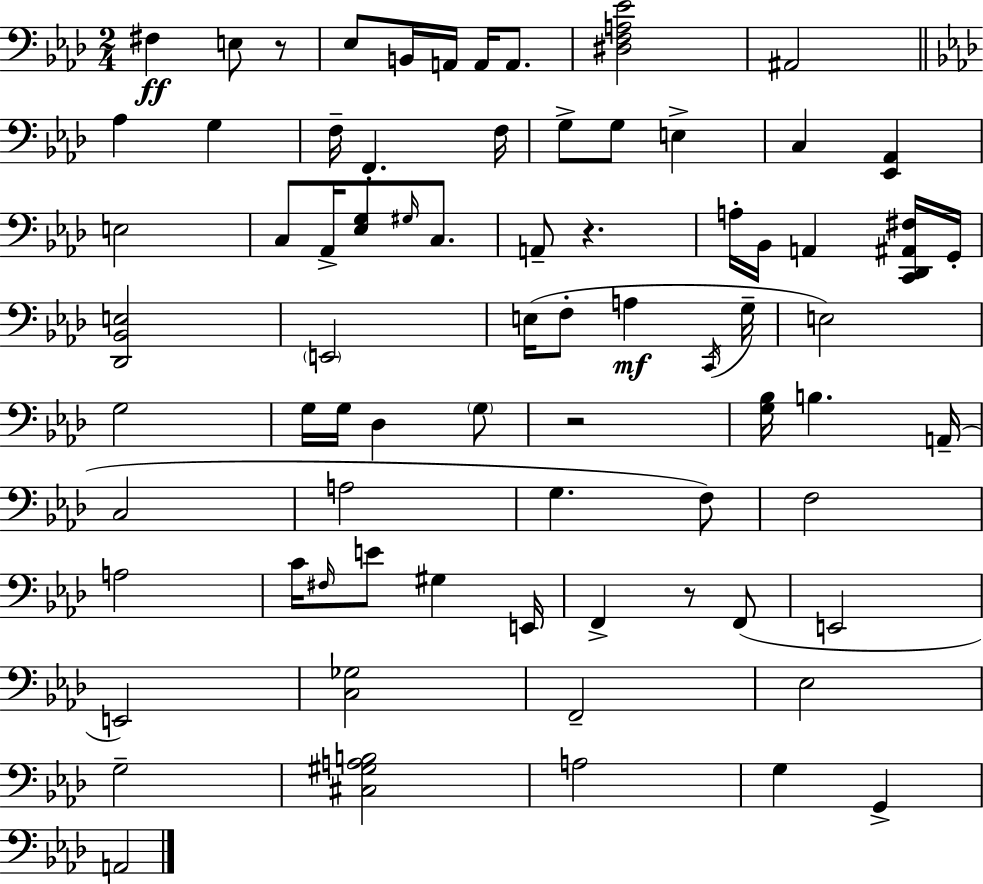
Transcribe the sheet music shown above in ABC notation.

X:1
T:
M:2/4
L:1/8
K:Fm clef=bass
!ff!^F,2 =E, z | E, =B,,/2 =A,,/2 =A,,/2 =A,,3/2 | [^D,F,=A,E]4 | ^A,,4 ||
K:Ab clef=bass
A,2 G,2 | !tenuto!F,/2 .F,,3 F,/2 | !accent!G, G, !accent!=E,2 | C,2 [E,,A,,]2 |
=E,4 | C, !accent!A,,/2 [E,G,] {^G,/2} C,3/2 | !tenuto!=A,, z3 | .=A,/2 B,,/2 =A,,2 [C,,D,,^A,,^F,]/2 .G,,/2 |
[D,,B,,=E,]4 | =E,,4 | (=E,/2 .F, !mf!=A,2 {/C,,/2} !tenuto!G,/2 | =E,4) |
G,4 | G,/2 G,/2 D,2 G, | z4 | [G,B,]/2 =B,3 (!tenuto!=A,,/2 |
C,4 | =A,4 | G,3 F,) | F,4 |
=A,4 | C/2 {^F,/2} =E ^G,2 =E,,/2 | !accent!F,,2 z (F,, | =E,,4 |
=E,,4) | [C,_G,]4 | !tenuto!F,,4 | E,4 |
!tenuto!G,4 | [^C,^G,=A,=B,]4 | =A,4 | G,2 !accent!G,,2 |
=A,,4 |]